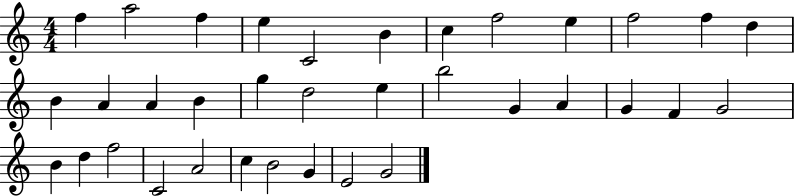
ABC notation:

X:1
T:
M:4/4
L:1/8
K:C
f2 a4 f2 | e2 C4 B2 | c2 f4 e2 | f4 f2 d2 |
B2 A2 A2 B2 | g2 d4 e2 | b4 G2 A2 | G2 F2 G4 |
B2 d2 f4 | C4 A4 | c2 B4 G2 | E4 G4 |]